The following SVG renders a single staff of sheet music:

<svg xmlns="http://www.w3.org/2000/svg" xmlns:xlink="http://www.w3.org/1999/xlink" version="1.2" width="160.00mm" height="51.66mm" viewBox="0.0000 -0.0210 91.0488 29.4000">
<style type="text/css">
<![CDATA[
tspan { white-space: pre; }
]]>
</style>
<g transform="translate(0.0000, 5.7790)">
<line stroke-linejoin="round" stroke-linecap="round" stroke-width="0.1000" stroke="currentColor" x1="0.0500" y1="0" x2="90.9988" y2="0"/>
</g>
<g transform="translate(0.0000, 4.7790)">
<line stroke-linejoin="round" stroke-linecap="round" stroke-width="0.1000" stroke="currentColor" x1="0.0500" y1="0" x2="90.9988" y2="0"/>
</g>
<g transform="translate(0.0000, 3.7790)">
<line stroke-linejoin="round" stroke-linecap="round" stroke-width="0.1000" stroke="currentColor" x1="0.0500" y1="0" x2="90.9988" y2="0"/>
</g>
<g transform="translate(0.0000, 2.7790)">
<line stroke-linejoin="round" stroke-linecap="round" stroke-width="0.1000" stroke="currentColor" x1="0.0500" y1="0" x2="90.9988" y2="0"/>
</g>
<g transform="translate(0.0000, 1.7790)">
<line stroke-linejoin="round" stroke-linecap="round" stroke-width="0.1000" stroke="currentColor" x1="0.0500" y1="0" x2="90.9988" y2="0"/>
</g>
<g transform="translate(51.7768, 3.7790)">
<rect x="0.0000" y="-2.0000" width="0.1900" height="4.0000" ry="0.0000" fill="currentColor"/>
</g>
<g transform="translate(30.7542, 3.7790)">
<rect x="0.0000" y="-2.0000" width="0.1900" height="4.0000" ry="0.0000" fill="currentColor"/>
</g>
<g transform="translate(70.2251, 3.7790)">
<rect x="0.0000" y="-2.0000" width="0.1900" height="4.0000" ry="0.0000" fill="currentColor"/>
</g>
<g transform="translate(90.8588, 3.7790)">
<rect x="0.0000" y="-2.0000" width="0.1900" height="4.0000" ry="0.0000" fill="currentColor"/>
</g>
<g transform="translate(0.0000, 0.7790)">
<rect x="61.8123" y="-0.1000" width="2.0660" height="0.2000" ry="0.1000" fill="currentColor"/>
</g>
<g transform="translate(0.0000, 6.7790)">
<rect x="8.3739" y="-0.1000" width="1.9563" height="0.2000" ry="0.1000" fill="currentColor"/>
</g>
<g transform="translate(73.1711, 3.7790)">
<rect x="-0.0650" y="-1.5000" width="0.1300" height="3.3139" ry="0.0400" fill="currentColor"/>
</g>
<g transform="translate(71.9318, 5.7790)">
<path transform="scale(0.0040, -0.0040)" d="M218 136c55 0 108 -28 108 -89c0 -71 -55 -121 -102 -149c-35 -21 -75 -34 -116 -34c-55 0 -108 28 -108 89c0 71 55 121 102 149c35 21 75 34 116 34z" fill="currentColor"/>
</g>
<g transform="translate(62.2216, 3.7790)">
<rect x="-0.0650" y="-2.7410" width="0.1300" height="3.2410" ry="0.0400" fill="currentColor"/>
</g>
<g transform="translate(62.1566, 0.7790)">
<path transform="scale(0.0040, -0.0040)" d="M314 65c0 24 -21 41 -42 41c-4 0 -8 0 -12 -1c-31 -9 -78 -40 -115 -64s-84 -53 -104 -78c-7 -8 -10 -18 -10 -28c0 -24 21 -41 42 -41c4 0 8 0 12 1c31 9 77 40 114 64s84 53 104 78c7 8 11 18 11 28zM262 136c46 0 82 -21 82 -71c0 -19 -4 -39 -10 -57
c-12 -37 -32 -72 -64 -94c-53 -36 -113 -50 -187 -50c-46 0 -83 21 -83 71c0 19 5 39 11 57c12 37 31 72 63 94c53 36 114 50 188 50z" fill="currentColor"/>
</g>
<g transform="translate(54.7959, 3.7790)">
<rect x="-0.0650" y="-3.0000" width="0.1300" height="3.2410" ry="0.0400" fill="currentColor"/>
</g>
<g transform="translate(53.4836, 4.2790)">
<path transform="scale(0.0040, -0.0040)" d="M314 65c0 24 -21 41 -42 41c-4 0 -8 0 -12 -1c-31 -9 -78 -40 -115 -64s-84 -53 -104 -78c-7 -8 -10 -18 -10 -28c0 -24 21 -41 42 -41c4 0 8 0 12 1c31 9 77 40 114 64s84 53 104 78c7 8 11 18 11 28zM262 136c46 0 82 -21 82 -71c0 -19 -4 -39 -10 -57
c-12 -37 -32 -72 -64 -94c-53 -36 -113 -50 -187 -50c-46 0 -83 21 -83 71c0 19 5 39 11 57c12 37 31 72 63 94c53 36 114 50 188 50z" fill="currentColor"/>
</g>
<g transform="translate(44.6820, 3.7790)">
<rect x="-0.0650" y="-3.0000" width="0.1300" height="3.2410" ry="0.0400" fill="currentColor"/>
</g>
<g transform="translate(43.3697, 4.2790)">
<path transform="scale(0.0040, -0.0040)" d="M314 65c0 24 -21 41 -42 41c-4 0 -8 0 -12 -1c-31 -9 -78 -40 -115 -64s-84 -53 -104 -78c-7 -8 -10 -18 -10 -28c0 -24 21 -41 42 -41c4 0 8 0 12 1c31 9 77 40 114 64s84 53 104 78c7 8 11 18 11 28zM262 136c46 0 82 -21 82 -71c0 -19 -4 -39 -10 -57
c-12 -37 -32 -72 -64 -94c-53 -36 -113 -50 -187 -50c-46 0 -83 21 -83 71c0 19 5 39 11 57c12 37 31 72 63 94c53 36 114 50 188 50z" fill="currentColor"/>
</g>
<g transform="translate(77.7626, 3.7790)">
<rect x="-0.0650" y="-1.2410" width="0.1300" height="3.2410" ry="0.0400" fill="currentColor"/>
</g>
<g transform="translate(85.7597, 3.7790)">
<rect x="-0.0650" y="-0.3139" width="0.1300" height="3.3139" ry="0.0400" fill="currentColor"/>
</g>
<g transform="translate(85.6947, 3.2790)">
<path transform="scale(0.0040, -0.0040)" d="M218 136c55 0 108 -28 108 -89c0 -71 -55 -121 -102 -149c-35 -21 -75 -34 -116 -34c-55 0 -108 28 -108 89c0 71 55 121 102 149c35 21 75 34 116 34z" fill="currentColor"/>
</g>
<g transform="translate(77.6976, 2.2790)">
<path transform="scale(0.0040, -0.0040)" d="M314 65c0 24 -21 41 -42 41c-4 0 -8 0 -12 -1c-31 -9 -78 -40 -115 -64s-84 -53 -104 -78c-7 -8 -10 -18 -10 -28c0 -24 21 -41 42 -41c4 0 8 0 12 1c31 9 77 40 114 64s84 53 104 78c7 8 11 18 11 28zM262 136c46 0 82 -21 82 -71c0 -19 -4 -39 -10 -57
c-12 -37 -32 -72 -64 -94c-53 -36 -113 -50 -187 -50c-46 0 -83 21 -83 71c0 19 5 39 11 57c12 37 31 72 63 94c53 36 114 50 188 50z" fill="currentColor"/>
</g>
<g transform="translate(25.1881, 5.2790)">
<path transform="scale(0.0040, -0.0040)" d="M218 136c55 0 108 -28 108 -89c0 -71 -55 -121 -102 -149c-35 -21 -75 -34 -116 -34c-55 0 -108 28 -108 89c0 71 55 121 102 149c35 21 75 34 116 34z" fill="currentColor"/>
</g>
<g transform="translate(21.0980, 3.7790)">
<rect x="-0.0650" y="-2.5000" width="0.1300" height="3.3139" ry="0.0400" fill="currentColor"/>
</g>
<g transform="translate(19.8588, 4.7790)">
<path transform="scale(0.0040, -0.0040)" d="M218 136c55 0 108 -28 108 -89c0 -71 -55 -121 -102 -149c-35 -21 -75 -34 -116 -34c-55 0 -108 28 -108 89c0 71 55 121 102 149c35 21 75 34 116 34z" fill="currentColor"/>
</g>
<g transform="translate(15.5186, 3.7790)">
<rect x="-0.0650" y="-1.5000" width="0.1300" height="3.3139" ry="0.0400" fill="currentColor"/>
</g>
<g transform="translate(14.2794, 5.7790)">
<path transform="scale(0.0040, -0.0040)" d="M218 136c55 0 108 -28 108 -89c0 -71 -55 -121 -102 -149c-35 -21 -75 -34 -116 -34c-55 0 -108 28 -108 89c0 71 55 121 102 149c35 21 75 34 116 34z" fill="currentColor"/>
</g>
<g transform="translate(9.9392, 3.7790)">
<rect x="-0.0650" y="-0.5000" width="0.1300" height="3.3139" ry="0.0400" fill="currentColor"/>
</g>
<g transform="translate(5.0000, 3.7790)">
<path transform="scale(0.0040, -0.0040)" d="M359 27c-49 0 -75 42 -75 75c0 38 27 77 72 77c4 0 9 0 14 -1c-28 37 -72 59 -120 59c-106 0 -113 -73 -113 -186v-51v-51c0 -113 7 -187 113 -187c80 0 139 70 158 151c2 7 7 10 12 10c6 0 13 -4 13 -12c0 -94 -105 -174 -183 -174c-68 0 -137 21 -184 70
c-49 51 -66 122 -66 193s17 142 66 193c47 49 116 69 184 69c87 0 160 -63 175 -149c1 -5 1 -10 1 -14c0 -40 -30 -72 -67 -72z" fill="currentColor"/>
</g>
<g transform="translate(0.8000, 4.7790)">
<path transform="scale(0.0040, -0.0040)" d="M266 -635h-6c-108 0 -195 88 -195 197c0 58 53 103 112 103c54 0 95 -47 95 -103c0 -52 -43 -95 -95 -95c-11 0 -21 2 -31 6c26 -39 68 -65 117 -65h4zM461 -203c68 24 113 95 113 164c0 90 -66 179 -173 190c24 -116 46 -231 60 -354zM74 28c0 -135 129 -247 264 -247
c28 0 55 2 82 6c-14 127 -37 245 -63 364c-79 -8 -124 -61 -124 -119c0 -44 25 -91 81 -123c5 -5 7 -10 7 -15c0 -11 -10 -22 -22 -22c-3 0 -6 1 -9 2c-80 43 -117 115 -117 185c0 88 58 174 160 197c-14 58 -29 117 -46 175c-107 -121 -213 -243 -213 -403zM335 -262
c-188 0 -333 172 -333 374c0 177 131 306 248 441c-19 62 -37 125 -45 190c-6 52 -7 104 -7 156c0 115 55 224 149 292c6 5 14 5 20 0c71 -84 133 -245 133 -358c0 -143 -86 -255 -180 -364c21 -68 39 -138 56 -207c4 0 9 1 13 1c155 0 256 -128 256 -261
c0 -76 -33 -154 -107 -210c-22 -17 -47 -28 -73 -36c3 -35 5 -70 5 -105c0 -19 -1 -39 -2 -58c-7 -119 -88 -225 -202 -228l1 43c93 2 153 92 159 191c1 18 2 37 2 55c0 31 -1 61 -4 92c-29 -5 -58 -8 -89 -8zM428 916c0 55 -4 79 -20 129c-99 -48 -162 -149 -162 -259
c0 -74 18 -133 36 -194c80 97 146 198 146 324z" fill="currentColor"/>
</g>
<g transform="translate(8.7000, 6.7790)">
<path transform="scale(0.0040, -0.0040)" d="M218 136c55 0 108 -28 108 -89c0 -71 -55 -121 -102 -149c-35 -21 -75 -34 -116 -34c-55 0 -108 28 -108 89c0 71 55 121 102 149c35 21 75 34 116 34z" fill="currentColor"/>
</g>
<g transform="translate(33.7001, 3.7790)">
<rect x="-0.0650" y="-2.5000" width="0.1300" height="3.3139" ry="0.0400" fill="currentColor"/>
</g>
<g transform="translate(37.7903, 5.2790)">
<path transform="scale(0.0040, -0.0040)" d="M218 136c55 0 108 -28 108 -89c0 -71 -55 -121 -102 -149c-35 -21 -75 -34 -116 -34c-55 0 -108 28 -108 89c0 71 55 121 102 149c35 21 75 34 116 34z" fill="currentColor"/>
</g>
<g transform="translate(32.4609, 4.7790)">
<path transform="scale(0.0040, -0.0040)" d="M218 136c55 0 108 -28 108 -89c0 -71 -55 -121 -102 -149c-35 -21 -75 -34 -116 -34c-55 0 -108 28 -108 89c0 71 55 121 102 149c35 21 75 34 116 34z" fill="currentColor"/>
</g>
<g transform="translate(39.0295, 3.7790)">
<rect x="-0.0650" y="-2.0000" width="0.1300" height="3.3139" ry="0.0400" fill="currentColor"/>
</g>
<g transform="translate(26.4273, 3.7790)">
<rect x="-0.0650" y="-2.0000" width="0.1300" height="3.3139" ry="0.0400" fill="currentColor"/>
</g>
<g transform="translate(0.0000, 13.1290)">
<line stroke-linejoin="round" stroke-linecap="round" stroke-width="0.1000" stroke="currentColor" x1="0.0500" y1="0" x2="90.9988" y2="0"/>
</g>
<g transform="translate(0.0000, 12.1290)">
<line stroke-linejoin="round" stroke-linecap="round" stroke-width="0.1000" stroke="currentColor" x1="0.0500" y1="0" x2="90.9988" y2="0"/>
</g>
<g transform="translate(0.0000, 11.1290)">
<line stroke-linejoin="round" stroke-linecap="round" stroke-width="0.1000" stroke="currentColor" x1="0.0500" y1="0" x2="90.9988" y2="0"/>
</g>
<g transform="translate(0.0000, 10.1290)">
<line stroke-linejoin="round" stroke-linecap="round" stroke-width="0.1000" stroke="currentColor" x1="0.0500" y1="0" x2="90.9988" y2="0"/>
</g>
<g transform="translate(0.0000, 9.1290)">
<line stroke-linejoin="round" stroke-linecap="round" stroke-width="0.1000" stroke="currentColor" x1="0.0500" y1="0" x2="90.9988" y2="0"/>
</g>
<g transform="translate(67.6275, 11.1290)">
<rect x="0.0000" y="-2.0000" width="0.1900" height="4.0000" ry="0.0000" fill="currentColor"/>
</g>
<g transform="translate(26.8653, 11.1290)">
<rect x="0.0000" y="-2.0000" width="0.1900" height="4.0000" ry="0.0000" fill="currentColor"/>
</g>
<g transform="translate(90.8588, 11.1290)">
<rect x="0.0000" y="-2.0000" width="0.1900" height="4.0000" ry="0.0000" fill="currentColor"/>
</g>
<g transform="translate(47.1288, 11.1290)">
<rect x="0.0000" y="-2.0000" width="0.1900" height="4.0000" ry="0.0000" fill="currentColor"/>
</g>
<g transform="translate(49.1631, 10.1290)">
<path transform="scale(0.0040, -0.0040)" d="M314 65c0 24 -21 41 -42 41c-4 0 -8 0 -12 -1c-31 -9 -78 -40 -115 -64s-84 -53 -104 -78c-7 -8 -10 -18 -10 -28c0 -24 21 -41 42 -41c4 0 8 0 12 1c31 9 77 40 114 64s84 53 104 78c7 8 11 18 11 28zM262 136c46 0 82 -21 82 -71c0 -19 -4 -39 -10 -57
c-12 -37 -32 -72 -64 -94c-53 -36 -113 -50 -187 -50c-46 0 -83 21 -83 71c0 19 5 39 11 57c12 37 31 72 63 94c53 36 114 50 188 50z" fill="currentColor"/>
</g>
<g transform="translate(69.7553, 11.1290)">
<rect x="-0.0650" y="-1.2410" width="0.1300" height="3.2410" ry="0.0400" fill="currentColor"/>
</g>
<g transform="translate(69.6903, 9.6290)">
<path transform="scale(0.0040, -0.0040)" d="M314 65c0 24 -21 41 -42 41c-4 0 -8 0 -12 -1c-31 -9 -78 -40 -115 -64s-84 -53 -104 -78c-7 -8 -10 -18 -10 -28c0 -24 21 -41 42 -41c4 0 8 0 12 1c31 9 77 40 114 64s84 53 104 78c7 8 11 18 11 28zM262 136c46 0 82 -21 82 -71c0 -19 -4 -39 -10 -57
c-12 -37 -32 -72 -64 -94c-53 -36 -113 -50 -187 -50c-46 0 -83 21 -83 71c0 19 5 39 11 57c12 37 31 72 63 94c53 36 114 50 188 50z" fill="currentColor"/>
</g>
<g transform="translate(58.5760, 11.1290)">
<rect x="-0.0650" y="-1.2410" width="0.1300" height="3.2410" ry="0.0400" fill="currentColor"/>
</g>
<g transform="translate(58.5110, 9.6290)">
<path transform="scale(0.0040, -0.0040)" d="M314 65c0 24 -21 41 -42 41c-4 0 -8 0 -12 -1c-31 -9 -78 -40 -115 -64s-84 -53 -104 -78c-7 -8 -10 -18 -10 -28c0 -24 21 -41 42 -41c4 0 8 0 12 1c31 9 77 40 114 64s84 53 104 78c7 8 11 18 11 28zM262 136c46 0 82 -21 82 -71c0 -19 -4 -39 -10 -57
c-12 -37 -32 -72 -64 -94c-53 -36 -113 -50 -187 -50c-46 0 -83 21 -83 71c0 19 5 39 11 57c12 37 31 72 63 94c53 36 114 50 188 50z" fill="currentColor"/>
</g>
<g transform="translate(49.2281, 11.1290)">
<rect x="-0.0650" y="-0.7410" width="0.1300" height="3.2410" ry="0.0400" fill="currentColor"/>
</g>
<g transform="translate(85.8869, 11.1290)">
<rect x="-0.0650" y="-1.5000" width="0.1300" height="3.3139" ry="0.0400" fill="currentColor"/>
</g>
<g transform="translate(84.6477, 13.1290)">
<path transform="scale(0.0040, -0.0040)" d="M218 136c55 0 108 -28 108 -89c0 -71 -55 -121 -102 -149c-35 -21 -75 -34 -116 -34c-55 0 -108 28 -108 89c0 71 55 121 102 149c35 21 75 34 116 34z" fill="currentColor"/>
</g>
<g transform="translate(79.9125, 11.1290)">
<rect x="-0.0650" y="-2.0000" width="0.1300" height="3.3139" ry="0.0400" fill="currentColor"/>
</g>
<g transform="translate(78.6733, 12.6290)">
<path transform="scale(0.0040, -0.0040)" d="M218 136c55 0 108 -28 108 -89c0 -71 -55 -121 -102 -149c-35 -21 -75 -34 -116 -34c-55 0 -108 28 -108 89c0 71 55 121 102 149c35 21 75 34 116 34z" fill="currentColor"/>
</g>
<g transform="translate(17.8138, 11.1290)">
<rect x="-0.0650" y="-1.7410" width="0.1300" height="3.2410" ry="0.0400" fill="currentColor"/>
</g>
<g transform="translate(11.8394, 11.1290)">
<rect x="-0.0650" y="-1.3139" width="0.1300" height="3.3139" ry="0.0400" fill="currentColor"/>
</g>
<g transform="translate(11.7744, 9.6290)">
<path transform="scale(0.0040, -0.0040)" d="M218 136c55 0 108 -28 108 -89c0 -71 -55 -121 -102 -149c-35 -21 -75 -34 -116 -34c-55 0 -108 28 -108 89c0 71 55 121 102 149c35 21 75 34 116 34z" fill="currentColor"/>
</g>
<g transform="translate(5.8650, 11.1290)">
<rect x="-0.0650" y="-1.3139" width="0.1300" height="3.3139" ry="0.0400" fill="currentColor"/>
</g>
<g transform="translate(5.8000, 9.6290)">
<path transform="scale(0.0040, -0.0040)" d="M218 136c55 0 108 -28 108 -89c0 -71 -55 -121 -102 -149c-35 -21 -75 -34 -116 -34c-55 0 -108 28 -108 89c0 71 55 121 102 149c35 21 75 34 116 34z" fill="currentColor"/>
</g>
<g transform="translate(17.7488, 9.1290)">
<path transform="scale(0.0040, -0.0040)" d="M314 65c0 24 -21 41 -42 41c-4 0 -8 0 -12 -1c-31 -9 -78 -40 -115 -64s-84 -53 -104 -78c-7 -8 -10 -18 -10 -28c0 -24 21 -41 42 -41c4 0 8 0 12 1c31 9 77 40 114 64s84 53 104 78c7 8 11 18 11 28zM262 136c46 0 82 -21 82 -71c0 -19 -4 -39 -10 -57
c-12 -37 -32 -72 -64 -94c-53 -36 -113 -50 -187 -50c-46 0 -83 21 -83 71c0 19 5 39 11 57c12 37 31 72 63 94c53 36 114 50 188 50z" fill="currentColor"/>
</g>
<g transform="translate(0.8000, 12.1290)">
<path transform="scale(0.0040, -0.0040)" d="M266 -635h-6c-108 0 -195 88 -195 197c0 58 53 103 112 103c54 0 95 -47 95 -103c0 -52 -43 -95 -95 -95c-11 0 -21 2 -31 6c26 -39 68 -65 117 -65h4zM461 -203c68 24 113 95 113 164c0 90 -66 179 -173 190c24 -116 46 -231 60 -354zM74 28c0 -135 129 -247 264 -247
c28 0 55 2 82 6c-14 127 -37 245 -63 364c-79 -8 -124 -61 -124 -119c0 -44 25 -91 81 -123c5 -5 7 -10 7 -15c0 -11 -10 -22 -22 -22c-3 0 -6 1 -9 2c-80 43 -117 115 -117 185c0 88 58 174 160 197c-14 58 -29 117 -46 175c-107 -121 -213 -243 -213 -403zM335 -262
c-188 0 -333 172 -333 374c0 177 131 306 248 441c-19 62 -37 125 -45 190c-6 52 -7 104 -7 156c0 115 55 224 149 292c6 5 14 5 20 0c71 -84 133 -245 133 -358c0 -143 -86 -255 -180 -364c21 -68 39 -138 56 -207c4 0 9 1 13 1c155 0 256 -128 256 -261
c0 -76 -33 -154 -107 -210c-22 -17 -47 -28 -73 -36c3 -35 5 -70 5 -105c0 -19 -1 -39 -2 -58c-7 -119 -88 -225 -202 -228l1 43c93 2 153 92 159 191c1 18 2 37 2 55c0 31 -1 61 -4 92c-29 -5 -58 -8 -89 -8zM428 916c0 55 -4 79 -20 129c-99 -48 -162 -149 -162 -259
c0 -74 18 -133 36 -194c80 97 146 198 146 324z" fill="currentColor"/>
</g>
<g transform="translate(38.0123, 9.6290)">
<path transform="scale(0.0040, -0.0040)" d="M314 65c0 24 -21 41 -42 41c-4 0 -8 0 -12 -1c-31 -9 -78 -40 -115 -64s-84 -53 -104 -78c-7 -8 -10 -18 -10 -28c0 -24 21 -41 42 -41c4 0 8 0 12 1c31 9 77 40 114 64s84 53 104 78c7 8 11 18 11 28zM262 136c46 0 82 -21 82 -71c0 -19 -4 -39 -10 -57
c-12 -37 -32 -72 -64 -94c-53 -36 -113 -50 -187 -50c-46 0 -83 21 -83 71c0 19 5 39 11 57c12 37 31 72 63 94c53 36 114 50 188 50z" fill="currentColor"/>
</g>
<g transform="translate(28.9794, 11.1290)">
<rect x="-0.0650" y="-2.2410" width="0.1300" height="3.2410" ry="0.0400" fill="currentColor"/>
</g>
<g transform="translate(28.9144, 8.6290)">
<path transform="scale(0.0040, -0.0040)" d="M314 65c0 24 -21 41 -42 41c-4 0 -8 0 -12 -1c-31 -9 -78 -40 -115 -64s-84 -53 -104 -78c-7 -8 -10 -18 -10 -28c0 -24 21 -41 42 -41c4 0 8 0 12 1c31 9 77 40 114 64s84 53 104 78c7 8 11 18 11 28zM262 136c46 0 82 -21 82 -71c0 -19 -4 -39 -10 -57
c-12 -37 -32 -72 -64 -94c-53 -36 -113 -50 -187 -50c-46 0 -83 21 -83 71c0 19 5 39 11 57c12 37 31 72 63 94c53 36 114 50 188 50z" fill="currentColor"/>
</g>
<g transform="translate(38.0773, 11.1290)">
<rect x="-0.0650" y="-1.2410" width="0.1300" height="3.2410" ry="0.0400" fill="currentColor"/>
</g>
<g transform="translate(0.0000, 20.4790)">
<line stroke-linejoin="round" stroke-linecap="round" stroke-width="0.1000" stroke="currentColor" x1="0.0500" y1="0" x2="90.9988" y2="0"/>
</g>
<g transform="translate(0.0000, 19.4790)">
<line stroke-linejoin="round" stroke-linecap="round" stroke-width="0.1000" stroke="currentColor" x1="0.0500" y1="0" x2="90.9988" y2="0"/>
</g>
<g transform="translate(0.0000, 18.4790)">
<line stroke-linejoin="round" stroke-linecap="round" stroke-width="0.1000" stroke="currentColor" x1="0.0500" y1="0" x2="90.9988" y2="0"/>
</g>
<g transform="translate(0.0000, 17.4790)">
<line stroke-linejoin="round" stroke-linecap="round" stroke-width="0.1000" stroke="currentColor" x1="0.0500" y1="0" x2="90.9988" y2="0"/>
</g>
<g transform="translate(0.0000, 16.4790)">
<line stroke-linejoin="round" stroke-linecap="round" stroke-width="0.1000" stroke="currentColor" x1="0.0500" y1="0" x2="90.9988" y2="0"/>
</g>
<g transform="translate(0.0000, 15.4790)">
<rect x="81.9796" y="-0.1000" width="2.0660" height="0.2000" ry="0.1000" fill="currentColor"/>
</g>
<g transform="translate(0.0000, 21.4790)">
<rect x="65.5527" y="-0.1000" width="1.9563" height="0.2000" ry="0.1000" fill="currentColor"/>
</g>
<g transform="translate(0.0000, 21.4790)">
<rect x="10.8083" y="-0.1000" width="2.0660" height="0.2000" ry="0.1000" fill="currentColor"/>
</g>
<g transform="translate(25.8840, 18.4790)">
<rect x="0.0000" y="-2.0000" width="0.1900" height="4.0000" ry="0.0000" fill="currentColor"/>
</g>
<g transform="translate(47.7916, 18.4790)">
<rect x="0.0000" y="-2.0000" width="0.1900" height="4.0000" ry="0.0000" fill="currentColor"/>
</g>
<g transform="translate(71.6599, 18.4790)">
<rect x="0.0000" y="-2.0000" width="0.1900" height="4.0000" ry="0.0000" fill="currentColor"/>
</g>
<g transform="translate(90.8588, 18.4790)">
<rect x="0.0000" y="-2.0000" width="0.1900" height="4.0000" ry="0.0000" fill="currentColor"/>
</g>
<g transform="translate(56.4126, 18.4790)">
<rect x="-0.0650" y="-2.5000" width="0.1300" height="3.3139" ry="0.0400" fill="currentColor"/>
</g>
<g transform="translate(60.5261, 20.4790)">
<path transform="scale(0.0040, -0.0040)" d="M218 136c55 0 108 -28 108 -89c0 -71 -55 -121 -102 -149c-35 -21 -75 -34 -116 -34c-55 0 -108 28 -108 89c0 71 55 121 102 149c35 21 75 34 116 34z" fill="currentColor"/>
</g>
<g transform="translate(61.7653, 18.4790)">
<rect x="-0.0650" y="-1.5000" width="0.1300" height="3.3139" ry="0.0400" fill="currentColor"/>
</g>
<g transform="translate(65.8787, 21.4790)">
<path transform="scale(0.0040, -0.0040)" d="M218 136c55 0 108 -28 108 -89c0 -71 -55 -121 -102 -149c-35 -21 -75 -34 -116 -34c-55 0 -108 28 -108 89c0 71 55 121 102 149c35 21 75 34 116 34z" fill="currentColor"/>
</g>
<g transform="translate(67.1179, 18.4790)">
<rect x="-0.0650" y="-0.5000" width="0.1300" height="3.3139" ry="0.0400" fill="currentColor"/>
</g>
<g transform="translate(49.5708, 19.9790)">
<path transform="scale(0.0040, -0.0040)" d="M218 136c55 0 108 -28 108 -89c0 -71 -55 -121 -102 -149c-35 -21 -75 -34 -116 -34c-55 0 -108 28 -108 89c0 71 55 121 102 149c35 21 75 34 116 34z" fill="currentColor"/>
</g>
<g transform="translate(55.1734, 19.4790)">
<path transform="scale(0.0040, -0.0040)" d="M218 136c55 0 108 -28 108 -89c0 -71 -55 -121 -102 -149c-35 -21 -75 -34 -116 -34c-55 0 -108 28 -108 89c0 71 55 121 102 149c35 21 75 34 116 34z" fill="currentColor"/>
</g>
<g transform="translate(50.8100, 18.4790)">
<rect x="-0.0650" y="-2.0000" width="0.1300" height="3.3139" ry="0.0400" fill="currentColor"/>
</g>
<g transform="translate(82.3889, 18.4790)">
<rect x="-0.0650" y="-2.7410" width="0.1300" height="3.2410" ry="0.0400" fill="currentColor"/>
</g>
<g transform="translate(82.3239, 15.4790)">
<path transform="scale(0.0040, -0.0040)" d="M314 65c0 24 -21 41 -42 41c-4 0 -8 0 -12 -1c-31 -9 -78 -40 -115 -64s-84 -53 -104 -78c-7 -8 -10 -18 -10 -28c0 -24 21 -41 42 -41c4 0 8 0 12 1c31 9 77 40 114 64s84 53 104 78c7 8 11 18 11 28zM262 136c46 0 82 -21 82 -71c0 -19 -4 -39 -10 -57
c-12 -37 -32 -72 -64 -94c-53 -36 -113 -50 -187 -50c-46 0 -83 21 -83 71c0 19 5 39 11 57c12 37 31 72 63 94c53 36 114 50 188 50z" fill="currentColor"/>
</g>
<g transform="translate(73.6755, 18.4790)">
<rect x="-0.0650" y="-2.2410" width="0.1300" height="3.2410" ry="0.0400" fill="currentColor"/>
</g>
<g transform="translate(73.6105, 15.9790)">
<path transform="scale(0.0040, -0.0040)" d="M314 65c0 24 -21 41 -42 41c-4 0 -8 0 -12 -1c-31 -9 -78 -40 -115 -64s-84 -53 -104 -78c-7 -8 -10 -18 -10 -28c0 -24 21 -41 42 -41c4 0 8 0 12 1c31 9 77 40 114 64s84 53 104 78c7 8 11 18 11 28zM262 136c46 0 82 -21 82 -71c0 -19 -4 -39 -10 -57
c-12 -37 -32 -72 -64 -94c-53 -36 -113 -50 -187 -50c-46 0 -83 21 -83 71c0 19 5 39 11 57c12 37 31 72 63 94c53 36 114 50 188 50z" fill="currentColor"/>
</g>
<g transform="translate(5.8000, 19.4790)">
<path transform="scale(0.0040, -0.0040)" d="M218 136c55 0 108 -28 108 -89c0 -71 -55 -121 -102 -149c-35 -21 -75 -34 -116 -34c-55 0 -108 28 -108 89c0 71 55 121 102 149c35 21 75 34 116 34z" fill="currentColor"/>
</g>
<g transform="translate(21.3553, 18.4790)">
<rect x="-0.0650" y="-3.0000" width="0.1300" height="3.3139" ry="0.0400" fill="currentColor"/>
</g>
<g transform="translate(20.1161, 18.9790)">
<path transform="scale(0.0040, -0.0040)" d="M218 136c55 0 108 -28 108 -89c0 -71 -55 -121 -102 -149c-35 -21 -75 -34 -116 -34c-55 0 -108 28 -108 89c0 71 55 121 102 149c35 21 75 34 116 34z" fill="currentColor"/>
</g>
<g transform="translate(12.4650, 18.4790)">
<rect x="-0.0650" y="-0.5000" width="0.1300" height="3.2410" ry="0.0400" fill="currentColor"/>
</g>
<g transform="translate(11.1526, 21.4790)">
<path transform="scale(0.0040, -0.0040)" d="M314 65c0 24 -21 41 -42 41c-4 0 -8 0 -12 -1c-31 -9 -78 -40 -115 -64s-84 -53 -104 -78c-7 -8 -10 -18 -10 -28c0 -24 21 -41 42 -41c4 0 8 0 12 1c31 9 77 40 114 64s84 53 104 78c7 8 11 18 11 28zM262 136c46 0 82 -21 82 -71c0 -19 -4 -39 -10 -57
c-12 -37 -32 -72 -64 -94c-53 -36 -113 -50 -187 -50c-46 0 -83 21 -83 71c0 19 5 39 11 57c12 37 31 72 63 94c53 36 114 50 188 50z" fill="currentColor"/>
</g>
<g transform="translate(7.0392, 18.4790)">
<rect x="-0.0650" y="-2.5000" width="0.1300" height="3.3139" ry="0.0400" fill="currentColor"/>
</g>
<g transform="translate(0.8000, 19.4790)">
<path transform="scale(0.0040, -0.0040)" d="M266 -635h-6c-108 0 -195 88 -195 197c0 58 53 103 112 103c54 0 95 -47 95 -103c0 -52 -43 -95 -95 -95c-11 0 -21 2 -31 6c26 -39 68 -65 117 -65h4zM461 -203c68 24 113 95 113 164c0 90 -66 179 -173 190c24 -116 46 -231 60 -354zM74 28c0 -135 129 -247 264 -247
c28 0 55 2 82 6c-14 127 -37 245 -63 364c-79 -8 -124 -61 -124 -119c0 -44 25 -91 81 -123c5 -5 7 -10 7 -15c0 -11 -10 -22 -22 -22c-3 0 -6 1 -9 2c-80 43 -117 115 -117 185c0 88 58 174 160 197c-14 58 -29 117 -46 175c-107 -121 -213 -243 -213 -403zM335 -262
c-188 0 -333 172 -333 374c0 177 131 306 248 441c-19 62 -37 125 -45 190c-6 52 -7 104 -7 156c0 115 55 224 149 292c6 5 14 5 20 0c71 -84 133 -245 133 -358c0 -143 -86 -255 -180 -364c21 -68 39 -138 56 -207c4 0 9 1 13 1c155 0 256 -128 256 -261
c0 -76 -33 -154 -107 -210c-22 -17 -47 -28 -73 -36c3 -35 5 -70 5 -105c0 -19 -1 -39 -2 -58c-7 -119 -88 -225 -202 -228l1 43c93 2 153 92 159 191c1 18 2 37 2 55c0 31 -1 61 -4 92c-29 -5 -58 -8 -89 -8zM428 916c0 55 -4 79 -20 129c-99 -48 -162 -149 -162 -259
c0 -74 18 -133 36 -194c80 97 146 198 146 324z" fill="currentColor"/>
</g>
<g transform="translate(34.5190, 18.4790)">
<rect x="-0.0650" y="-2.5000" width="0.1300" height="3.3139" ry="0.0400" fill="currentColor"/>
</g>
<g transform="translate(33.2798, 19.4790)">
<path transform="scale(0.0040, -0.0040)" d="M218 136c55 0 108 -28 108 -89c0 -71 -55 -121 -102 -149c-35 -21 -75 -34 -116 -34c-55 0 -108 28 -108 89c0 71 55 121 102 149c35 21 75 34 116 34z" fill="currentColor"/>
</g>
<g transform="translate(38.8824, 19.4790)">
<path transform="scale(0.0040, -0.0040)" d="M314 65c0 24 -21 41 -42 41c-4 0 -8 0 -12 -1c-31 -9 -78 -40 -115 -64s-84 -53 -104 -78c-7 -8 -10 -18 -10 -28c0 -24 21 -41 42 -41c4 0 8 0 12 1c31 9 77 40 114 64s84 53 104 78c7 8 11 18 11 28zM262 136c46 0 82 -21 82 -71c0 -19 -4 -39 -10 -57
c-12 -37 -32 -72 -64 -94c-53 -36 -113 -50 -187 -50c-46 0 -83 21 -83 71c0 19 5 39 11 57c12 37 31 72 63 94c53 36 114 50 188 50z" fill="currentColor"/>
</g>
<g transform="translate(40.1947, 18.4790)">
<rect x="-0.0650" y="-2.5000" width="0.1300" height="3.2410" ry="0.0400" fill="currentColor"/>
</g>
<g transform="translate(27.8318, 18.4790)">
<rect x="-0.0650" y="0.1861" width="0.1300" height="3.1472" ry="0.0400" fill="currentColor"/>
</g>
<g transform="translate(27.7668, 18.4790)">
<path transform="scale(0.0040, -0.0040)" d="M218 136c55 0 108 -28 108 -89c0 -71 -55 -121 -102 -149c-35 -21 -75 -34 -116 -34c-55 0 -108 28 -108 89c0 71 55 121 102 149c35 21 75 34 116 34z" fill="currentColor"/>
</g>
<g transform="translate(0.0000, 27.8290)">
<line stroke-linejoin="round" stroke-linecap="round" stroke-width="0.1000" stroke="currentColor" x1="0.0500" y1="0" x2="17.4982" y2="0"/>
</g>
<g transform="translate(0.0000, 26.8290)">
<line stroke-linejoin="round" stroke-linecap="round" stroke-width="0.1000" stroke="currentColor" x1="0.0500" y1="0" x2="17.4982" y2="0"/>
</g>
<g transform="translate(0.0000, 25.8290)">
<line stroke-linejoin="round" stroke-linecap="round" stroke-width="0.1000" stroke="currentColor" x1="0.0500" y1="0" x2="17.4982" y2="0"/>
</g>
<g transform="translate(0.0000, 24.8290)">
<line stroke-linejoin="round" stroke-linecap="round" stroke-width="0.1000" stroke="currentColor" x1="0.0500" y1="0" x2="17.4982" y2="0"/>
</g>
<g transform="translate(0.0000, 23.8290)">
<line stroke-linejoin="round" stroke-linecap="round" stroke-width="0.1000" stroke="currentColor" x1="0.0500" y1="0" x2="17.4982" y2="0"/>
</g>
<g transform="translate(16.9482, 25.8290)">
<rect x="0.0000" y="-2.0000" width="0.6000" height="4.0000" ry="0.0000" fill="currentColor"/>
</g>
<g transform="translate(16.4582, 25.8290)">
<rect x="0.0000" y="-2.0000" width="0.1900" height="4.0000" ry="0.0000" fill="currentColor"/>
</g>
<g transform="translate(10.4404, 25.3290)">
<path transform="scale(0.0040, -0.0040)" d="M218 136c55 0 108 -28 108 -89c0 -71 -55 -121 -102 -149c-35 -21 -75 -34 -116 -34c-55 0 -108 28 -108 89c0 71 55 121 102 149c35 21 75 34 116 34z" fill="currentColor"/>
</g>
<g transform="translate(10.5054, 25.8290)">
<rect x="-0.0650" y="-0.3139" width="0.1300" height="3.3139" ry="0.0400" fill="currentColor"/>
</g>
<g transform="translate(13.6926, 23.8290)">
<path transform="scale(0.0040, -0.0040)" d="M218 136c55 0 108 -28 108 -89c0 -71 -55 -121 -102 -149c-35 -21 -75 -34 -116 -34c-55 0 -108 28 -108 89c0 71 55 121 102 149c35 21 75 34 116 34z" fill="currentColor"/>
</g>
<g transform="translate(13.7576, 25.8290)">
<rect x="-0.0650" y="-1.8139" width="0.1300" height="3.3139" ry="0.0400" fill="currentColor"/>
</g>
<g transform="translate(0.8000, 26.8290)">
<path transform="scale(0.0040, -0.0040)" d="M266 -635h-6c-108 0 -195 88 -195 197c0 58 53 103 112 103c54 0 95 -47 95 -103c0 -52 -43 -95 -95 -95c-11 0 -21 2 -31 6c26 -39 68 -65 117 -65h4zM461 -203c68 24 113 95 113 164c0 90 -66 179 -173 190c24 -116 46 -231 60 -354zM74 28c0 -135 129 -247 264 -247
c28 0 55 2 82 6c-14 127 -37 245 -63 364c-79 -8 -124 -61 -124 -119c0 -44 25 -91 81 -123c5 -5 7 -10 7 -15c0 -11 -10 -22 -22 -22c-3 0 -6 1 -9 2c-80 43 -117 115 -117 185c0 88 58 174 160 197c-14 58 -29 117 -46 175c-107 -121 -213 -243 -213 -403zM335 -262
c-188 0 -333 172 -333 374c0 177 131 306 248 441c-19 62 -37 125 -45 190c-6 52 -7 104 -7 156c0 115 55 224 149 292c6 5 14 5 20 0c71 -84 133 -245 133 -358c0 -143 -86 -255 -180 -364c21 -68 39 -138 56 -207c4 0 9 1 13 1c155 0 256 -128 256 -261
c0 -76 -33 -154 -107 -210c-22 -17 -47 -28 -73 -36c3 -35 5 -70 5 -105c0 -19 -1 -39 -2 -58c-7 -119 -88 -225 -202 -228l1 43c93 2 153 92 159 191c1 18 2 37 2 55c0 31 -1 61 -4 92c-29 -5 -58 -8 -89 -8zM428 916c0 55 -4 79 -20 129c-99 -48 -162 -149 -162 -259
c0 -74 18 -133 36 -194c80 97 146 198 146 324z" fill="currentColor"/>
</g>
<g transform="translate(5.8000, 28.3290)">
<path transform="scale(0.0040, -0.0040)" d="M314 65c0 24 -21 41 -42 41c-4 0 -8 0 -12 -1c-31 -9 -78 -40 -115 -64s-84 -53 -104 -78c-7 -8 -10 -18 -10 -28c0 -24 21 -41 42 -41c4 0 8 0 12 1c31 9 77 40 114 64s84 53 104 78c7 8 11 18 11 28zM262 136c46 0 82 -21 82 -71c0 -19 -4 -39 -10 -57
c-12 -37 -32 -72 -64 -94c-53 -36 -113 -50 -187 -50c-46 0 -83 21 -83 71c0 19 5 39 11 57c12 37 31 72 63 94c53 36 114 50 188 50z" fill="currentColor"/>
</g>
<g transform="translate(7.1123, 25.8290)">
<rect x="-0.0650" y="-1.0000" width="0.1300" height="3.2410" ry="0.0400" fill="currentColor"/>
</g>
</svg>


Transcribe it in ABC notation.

X:1
T:
M:C
L:1/8
K:C
C2 E2 G2 F2 | G2 F2 A4 | A4 a4 | E2 e4 c2 |
e2 e2 f4 | g4 e4 | d4 e4 | e4 F2 E2 |
G2 C4 A2 | B2 G2 G4 | F2 G2 E2 C2 | g4 a4 |
D4 c2 f2 |]